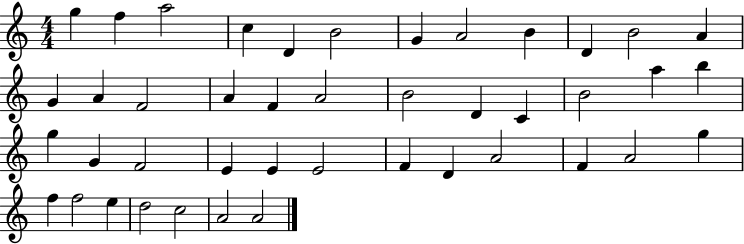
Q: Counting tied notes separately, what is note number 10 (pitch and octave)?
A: D4